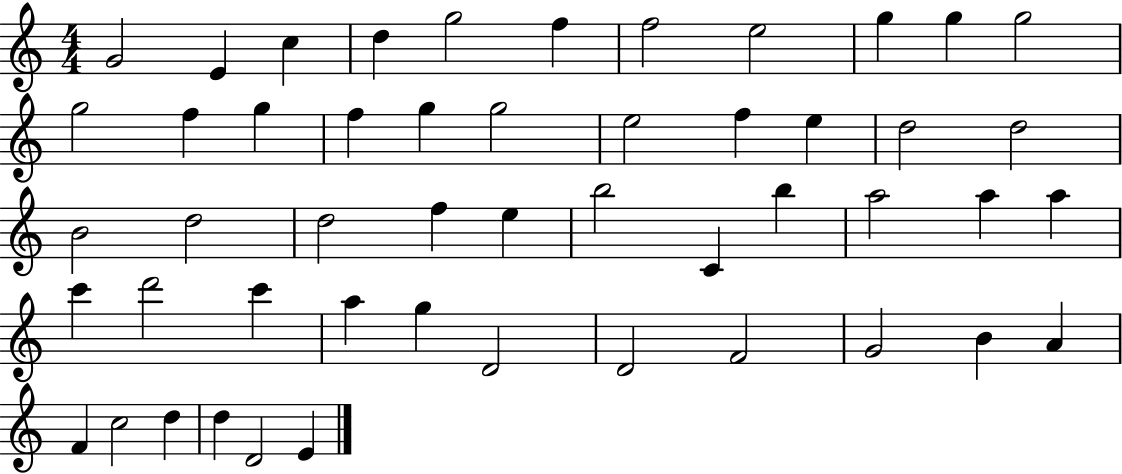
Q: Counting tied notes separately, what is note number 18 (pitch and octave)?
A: E5